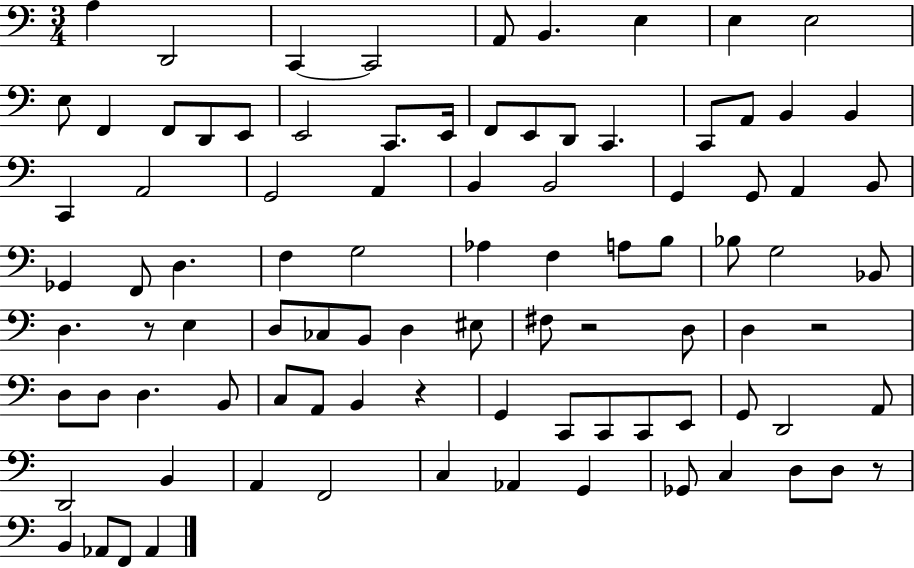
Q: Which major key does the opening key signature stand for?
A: C major